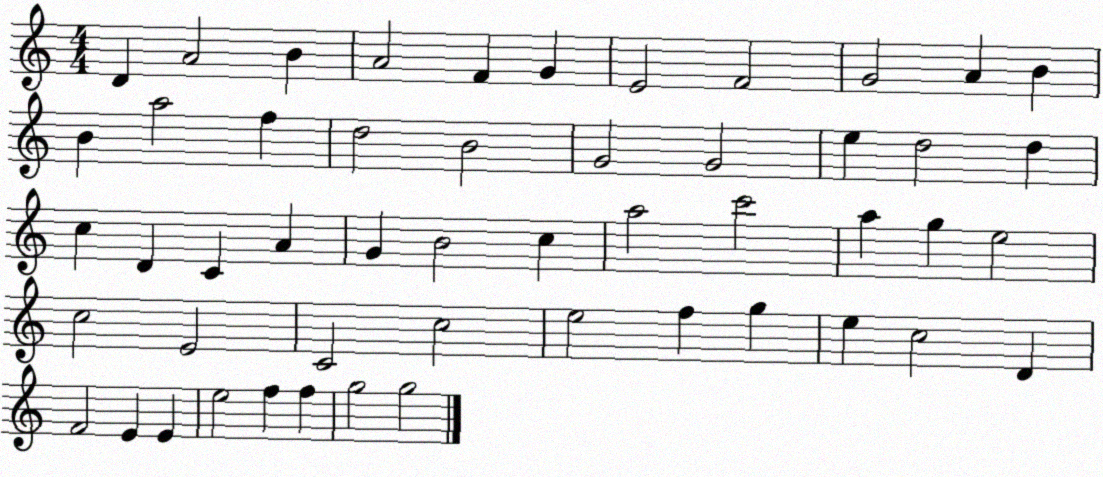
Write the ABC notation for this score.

X:1
T:
M:4/4
L:1/8
K:C
D2 A4 B2 | A4 F2 G2 | E4 F4 | G4 A2 B2 |
B2 a4 f2 | d4 B4 | G4 G4 | e2 d4 d2 |
c2 D2 C2 A2 | G2 B4 c2 | a4 c'4 | a2 g2 e4 |
c4 E4 | C4 c4 | e4 f2 g2 | e2 c4 D2 |
F4 E2 E2 | e4 f2 f2 | g4 g4 |]